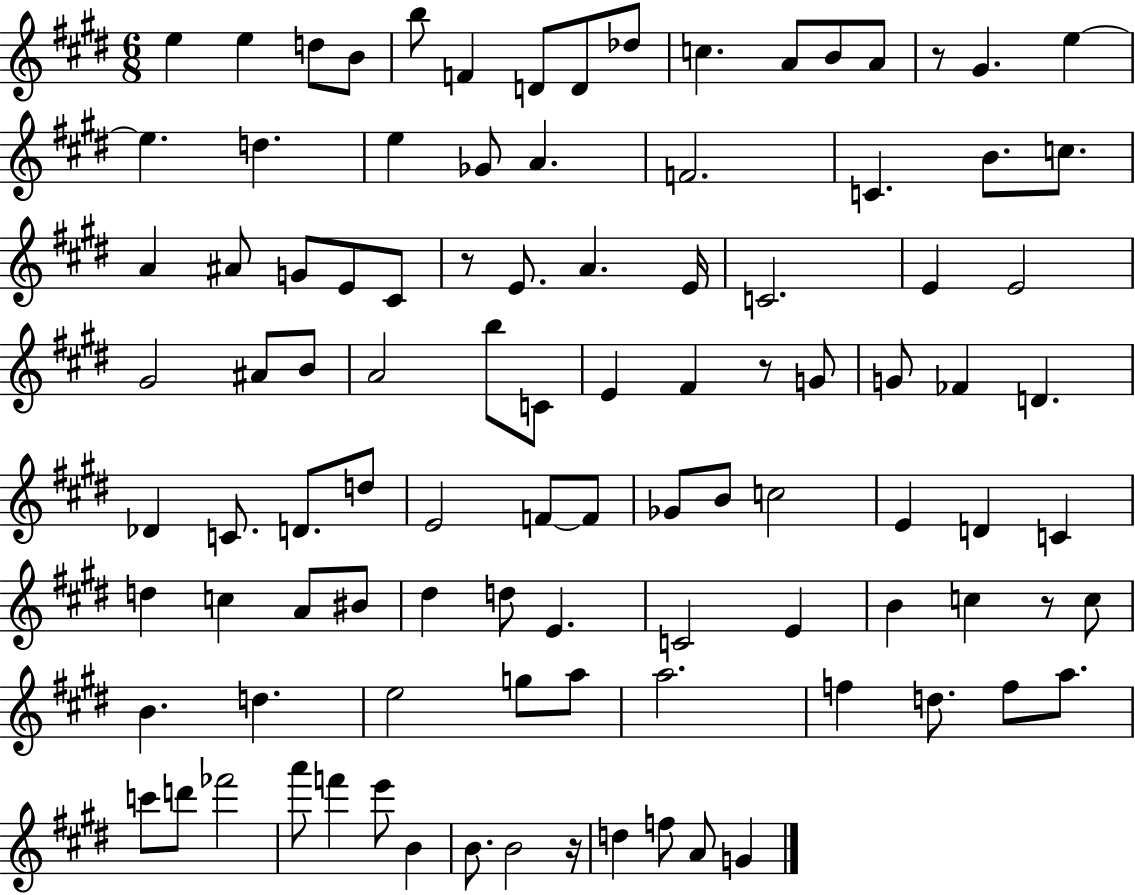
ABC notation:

X:1
T:
M:6/8
L:1/8
K:E
e2 e2 =d B | b =F2 =D =D _d | =c3 A B A | z G3 e2- |
e3 =d3 | e2 _G A3 | =F6 | =C3 B3/2 =c3/2 |
A2 ^A =G E C | z E3/2 A3 E/2 | =C6 | E2 E4 |
G4 ^A B | A4 b =C | E2 F2 z =G | =G _F2 =D3 |
_D2 =C3/2 =D3/2 =d | E4 =F- =F | _G B =c4 | E2 =D2 =C2 |
=d2 =c2 A ^B | d2 =d E3 | =C4 E2 | B2 =c2 z =c |
B3 =d3 | e4 =g a | a6 | =f2 =d3/2 =f a3/2 |
=c' =d' _f'4 | a' =f'2 e' B2 | B3/2 B4 z/2 | =d2 =f A =G2 |]